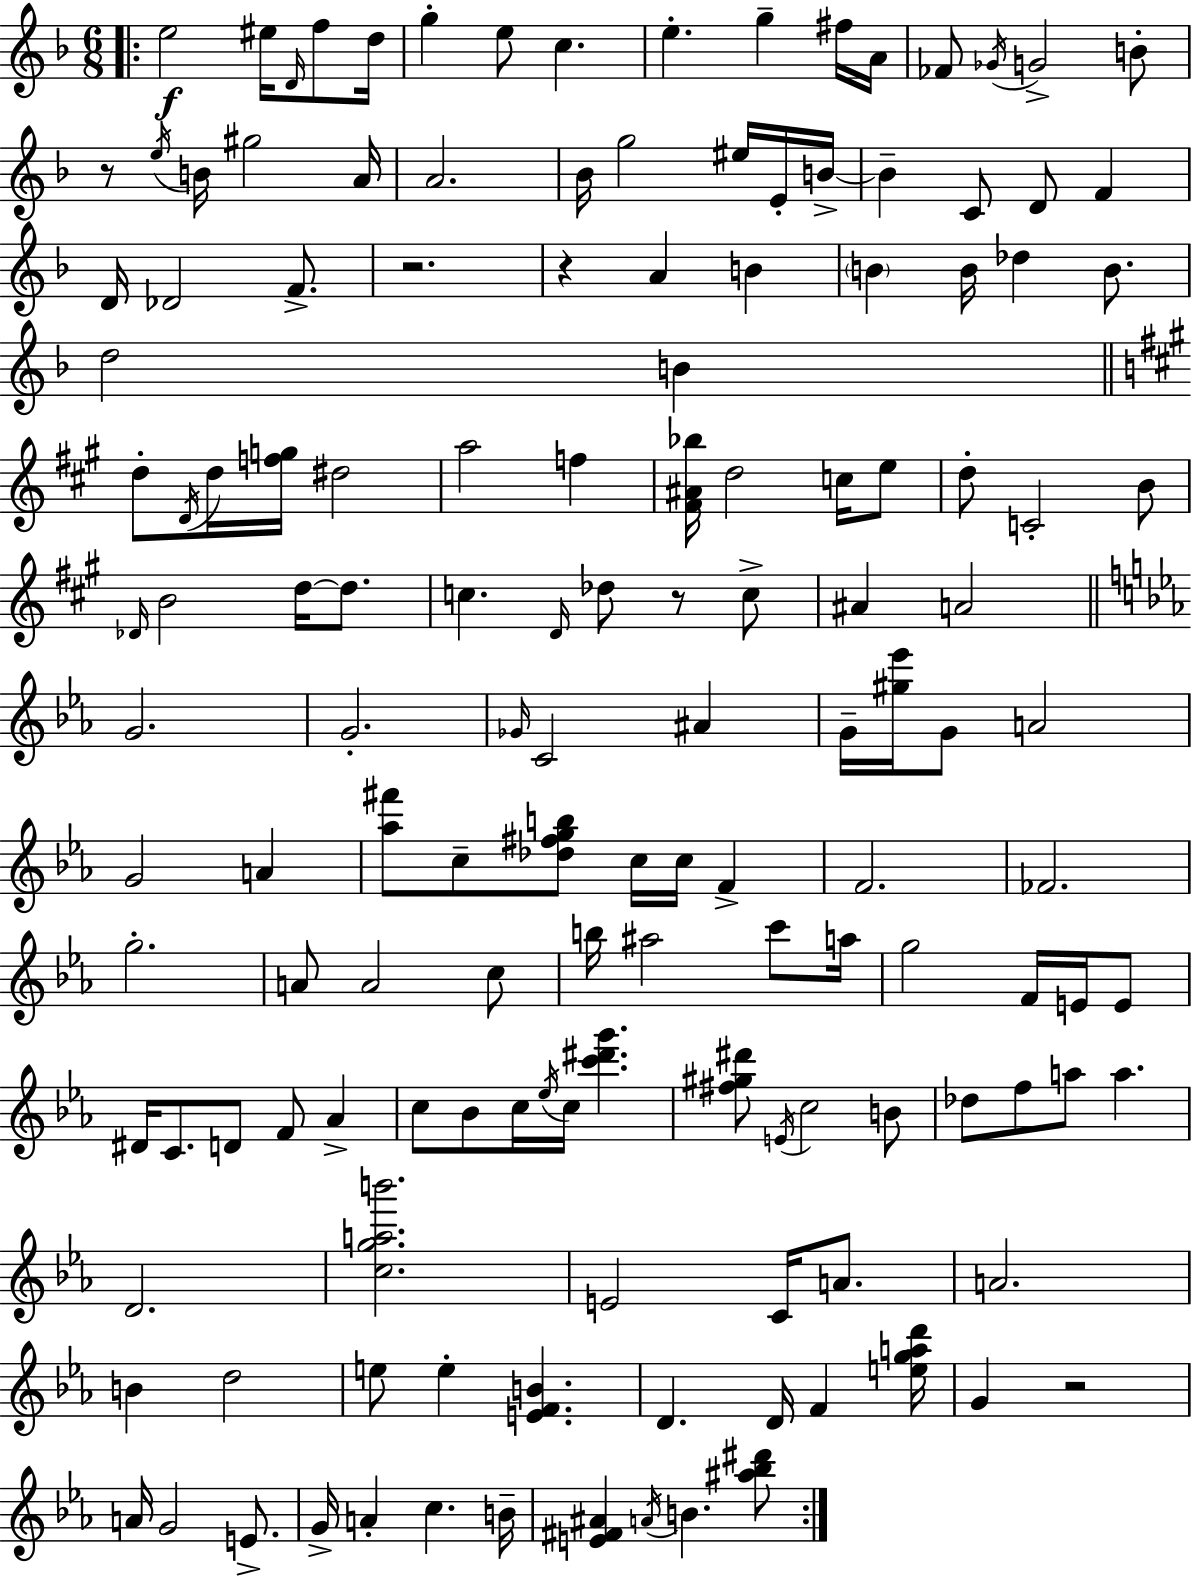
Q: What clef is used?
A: treble